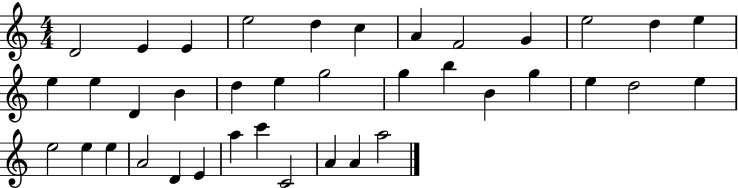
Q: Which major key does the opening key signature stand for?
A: C major